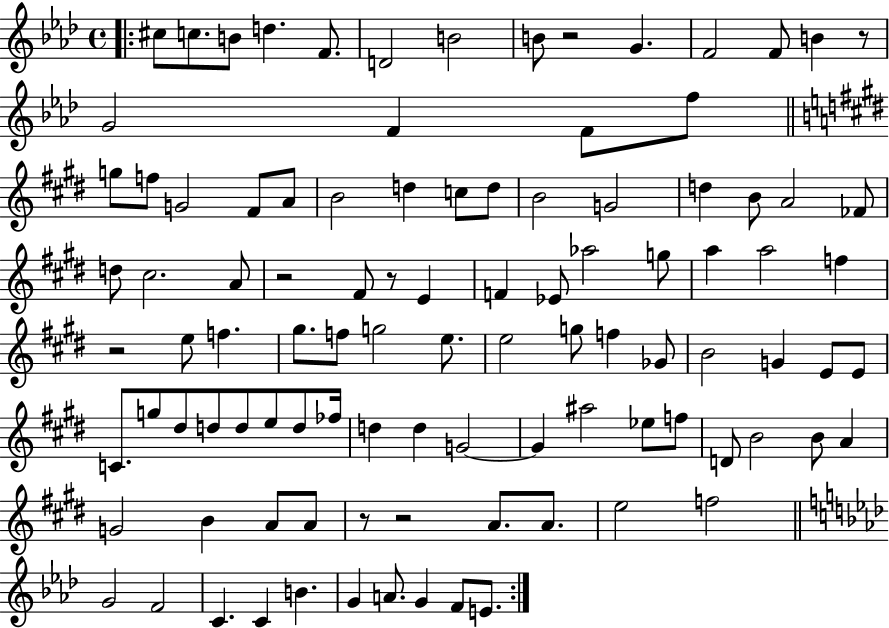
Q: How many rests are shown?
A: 7